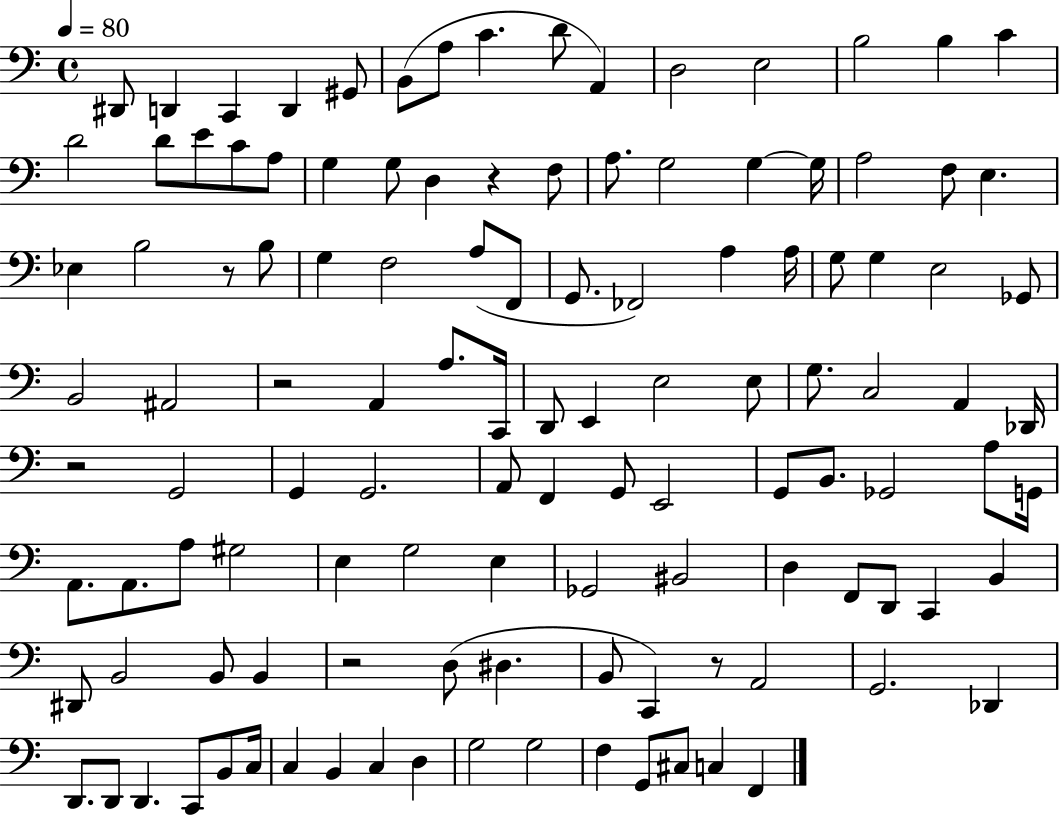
{
  \clef bass
  \time 4/4
  \defaultTimeSignature
  \key c \major
  \tempo 4 = 80
  dis,8 d,4 c,4 d,4 gis,8 | b,8( a8 c'4. d'8 a,4) | d2 e2 | b2 b4 c'4 | \break d'2 d'8 e'8 c'8 a8 | g4 g8 d4 r4 f8 | a8. g2 g4~ g16 | a2 f8 e4. | \break ees4 b2 r8 b8 | g4 f2 a8( f,8 | g,8. fes,2) a4 a16 | g8 g4 e2 ges,8 | \break b,2 ais,2 | r2 a,4 a8. c,16 | d,8 e,4 e2 e8 | g8. c2 a,4 des,16 | \break r2 g,2 | g,4 g,2. | a,8 f,4 g,8 e,2 | g,8 b,8. ges,2 a8 g,16 | \break a,8. a,8. a8 gis2 | e4 g2 e4 | ges,2 bis,2 | d4 f,8 d,8 c,4 b,4 | \break dis,8 b,2 b,8 b,4 | r2 d8( dis4. | b,8 c,4) r8 a,2 | g,2. des,4 | \break d,8. d,8 d,4. c,8 b,8 c16 | c4 b,4 c4 d4 | g2 g2 | f4 g,8 cis8 c4 f,4 | \break \bar "|."
}